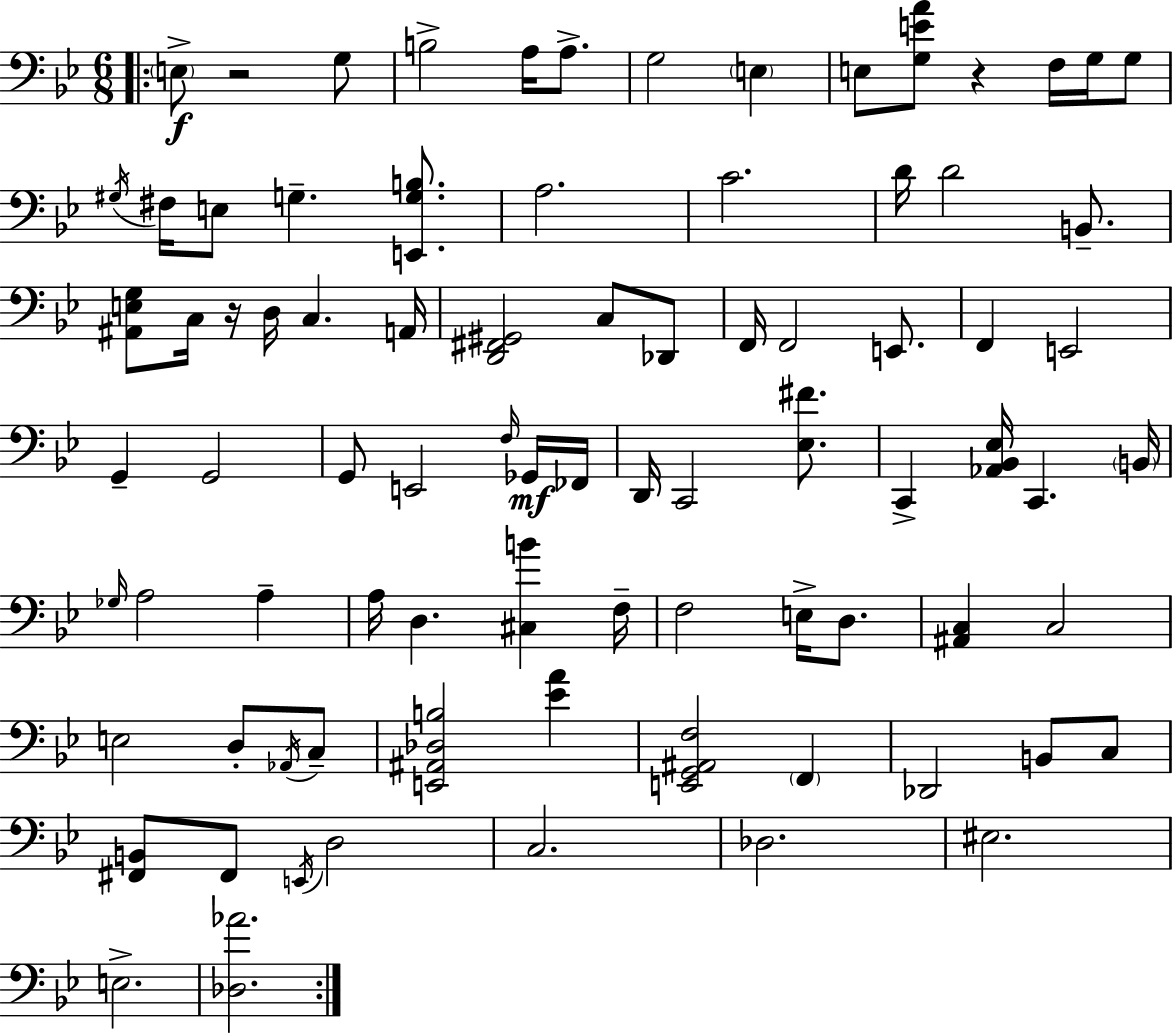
E3/e R/h G3/e B3/h A3/s A3/e. G3/h E3/q E3/e [G3,E4,A4]/e R/q F3/s G3/s G3/e {G#3/s} F#3/s E3/e G3/q. [E2,G3,B3]/e. A3/h. C4/h. D4/s D4/h B2/e. [A#2,E3,G3]/e C3/s R/s D3/s C3/q. A2/s [D2,F#2,G#2]/h C3/e Db2/e F2/s F2/h E2/e. F2/q E2/h G2/q G2/h G2/e E2/h {F3/s} Gb2/s Fb2/s D2/s C2/h [Eb3,F#4]/e. C2/q [Ab2,Bb2,Eb3]/s C2/q. B2/s {Gb3/s} A3/h A3/q A3/s D3/q. [C#3,B4]/q F3/s F3/h E3/s D3/e. [A#2,C3]/q C3/h E3/h D3/e {Ab2/s} C3/e [E2,A#2,Db3,B3]/h [Eb4,A4]/q [E2,G2,A#2,F3]/h F2/q Db2/h B2/e C3/e [F#2,B2]/e F#2/e {E2/s} D3/h C3/h. Db3/h. E#3/h. E3/h. [Db3,Ab4]/h.